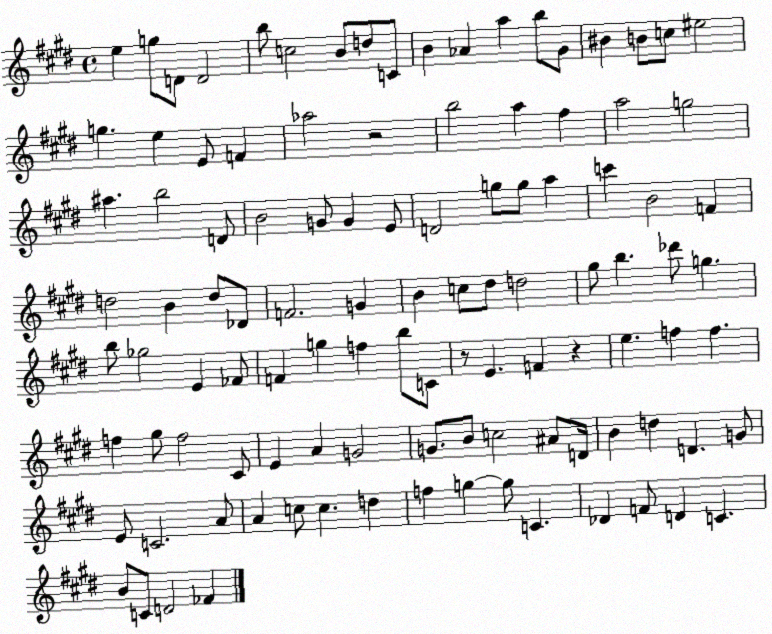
X:1
T:
M:C
L:1/8
K:E
e2 =g =D =D4 | b =c4 B =d =C | B2 _A2 =a2 b G | ^B2 =B =c ^e4 |
=g3 e2 E =F2 | _a4 z4 | b4 a2 f2 | a4 =g4 |
^a3 b4 =D | B4 =G =G2 E | =D4 =g =g a2 | =c'2 B4 =F2 |
=d4 B2 =d _D | =F6 =G2 | B2 =c d =d4 | g b3 _d' =g3 |
b _g4 E2 _F | =F2 =g2 =f2 b =C | z E3 =F2 z2 | e3 =f2 =f3 |
=f2 g =f4 C | E2 A2 =G4 | =G3/2 B =c4 ^A =D/2 | B2 =d2 =D3 =G |
E =C6 A | A2 =c =c3 =d2 | =f2 =g2- =g =C3 | _D2 =F =D2 =C3 |
B =C =D4 _F2 |]